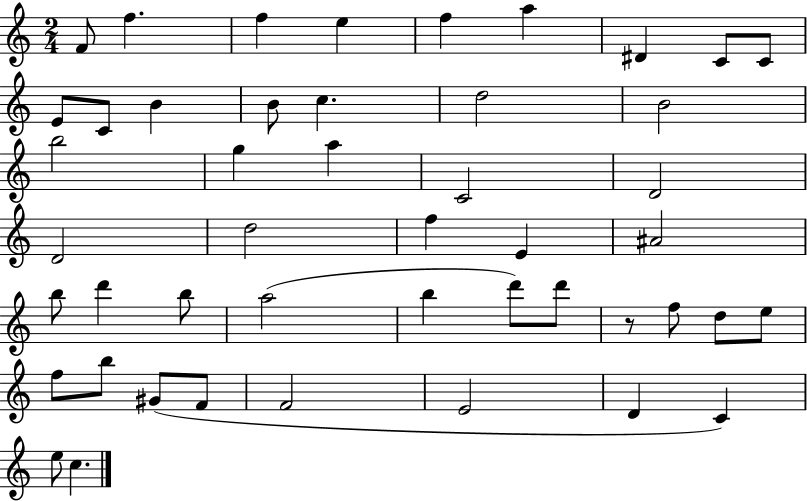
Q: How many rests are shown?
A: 1